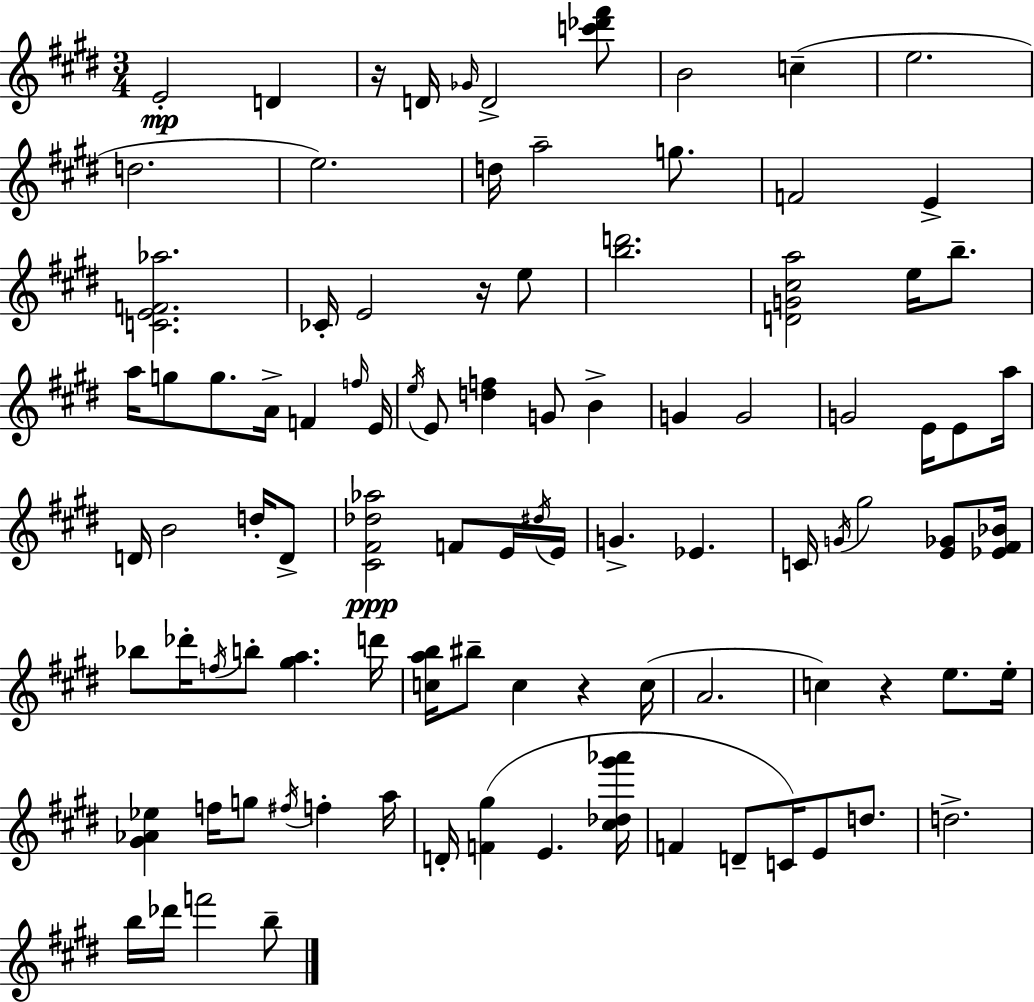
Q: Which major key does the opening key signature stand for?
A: E major